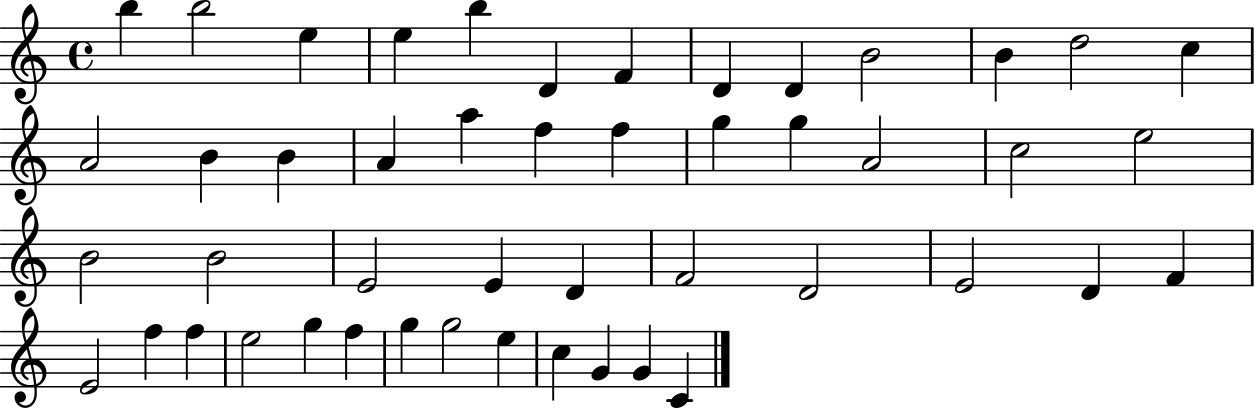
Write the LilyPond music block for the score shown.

{
  \clef treble
  \time 4/4
  \defaultTimeSignature
  \key c \major
  b''4 b''2 e''4 | e''4 b''4 d'4 f'4 | d'4 d'4 b'2 | b'4 d''2 c''4 | \break a'2 b'4 b'4 | a'4 a''4 f''4 f''4 | g''4 g''4 a'2 | c''2 e''2 | \break b'2 b'2 | e'2 e'4 d'4 | f'2 d'2 | e'2 d'4 f'4 | \break e'2 f''4 f''4 | e''2 g''4 f''4 | g''4 g''2 e''4 | c''4 g'4 g'4 c'4 | \break \bar "|."
}